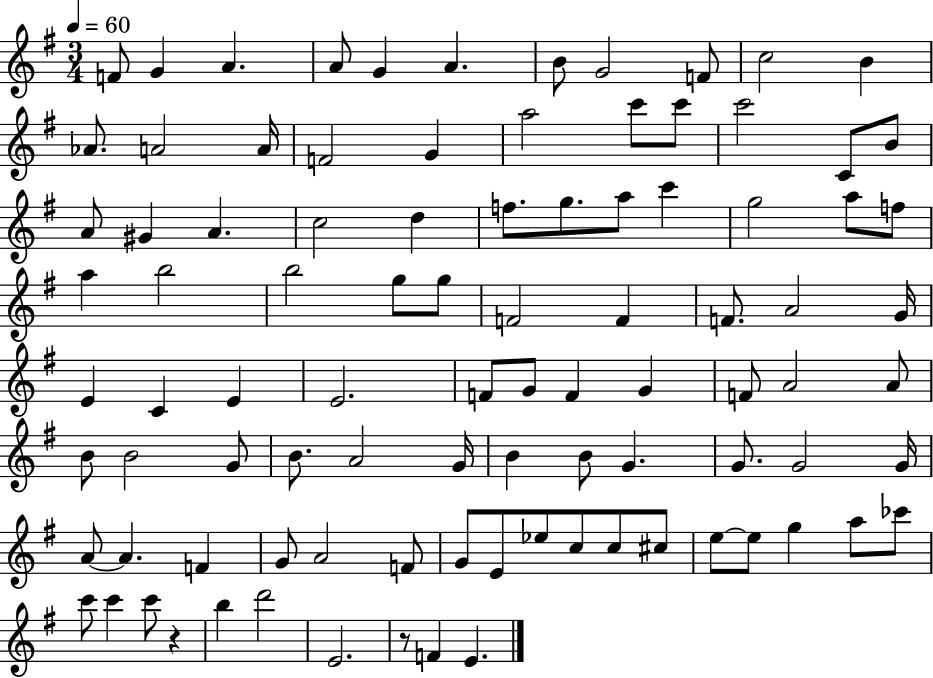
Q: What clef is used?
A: treble